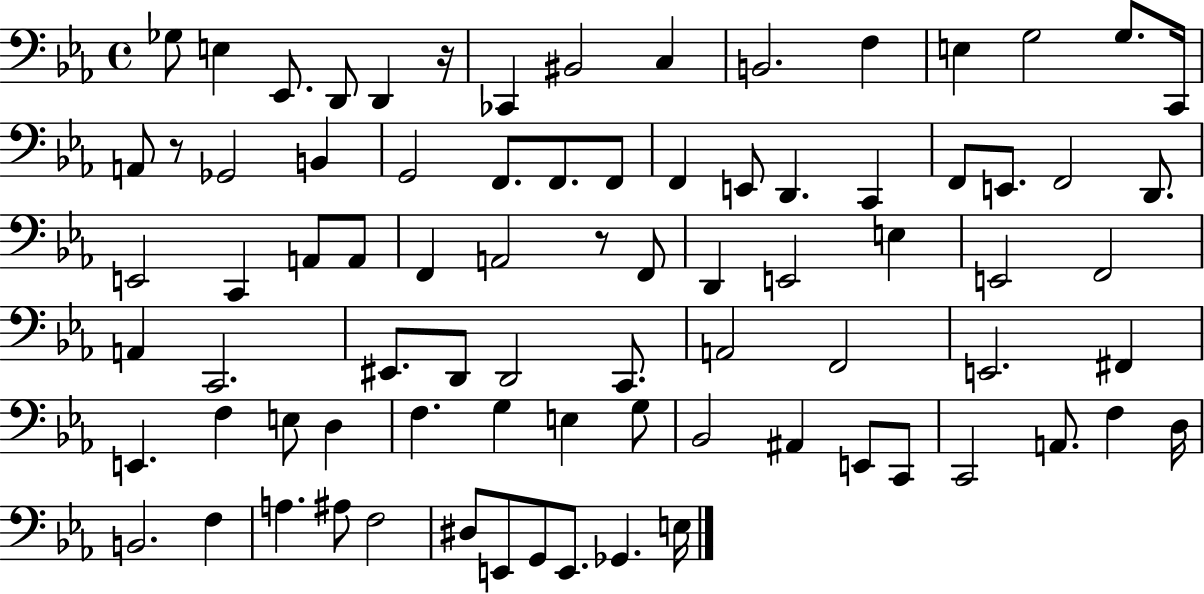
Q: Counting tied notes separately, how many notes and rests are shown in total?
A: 81